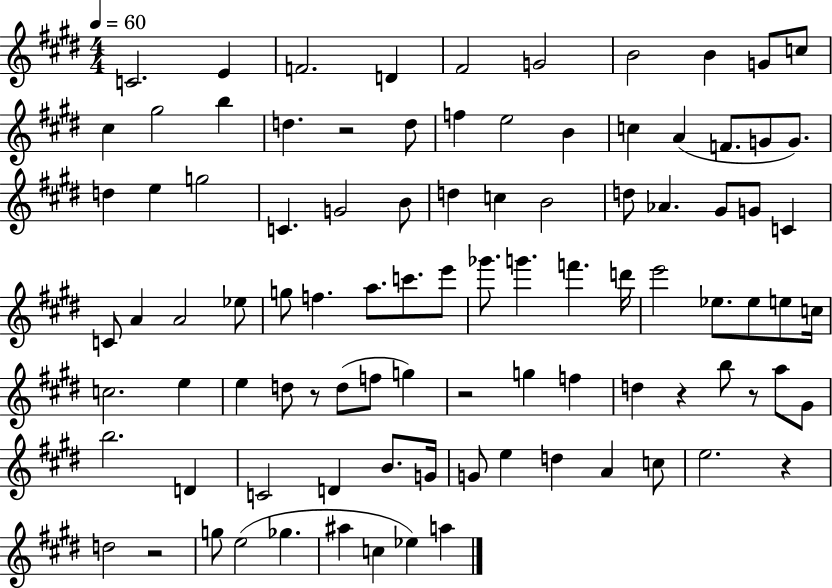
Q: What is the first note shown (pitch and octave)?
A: C4